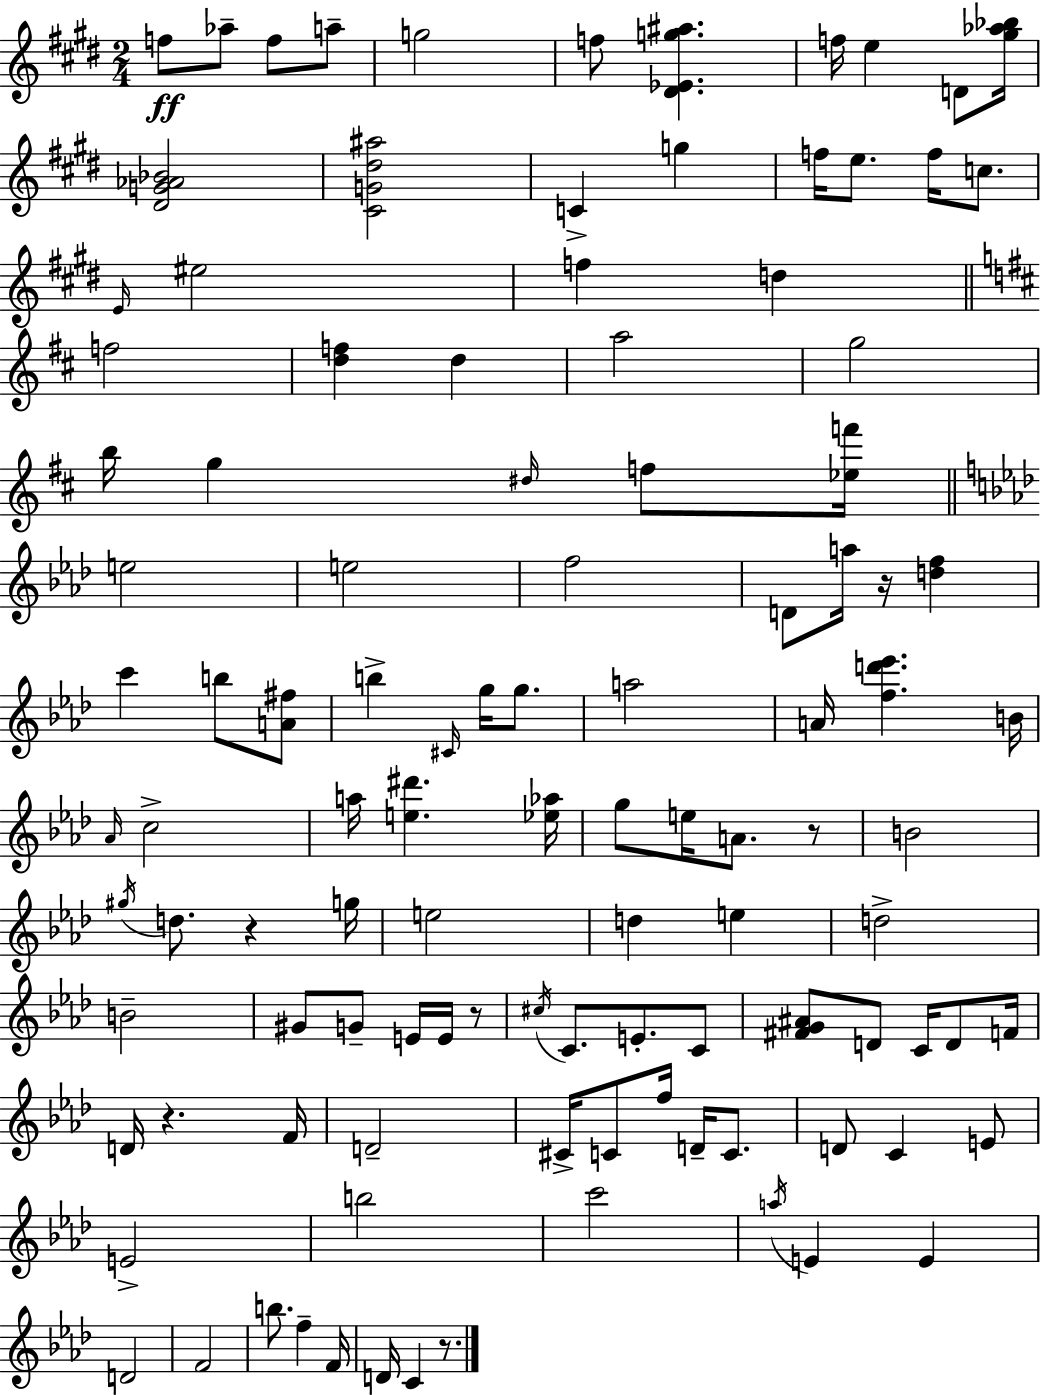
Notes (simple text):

F5/e Ab5/e F5/e A5/e G5/h F5/e [D#4,Eb4,G5,A#5]/q. F5/s E5/q D4/e [G#5,Ab5,Bb5]/s [D#4,G4,Ab4,Bb4]/h [C#4,G4,D#5,A#5]/h C4/q G5/q F5/s E5/e. F5/s C5/e. {E4/s} E#5/h F5/q D5/q F5/h [D5,F5]/q D5/q A5/h G5/h B5/s G5/q {D#5/s} F5/e [Eb5,F6]/s E5/h E5/h F5/h D4/e A5/s R/s [D5,F5]/q C6/q B5/e [A4,F#5]/e B5/q {C#4/s} G5/s G5/e. A5/h A4/s [F5,D6,Eb6]/q. B4/s {Ab4/s} C5/h A5/s [E5,D#6]/q. [Eb5,Ab5]/s G5/e E5/s A4/e. R/e B4/h {G#5/s} D5/e. R/q G5/s E5/h D5/q E5/q D5/h B4/h G#4/e G4/e E4/s E4/s R/e {C#5/s} C4/e. E4/e. C4/e [F#4,G4,A#4]/e D4/e C4/s D4/e F4/s D4/s R/q. F4/s D4/h C#4/s C4/e F5/s D4/s C4/e. D4/e C4/q E4/e E4/h B5/h C6/h {A5/s} E4/q E4/q D4/h F4/h B5/e. F5/q F4/s D4/s C4/q R/e.